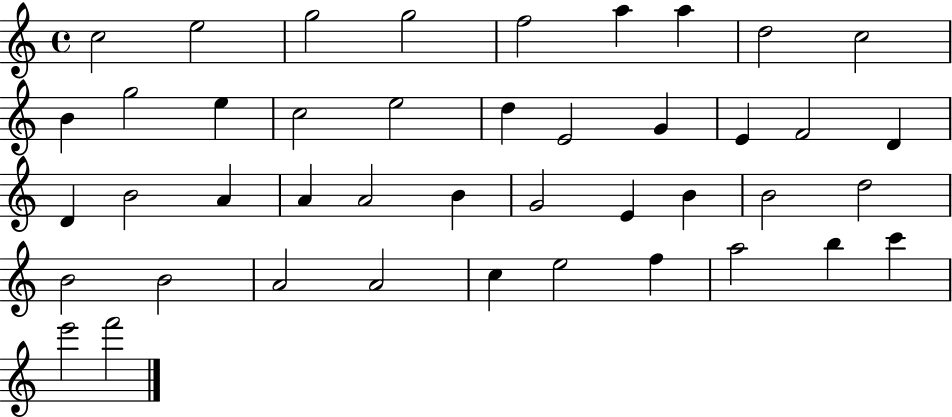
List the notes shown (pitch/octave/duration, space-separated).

C5/h E5/h G5/h G5/h F5/h A5/q A5/q D5/h C5/h B4/q G5/h E5/q C5/h E5/h D5/q E4/h G4/q E4/q F4/h D4/q D4/q B4/h A4/q A4/q A4/h B4/q G4/h E4/q B4/q B4/h D5/h B4/h B4/h A4/h A4/h C5/q E5/h F5/q A5/h B5/q C6/q E6/h F6/h